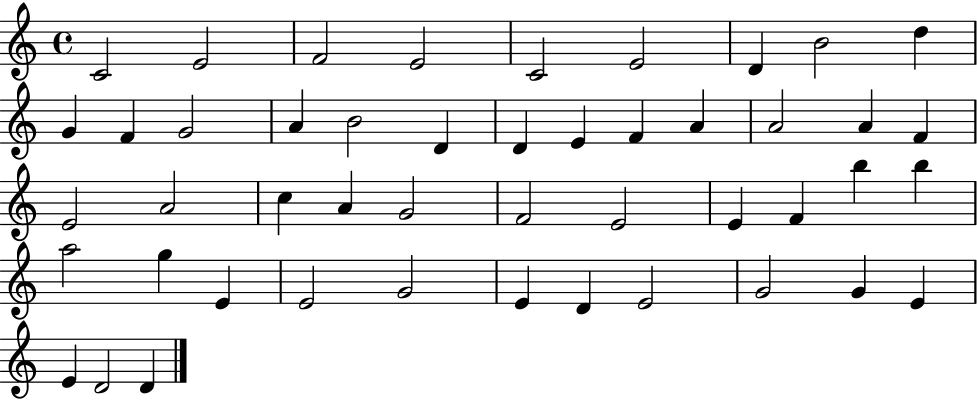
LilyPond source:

{
  \clef treble
  \time 4/4
  \defaultTimeSignature
  \key c \major
  c'2 e'2 | f'2 e'2 | c'2 e'2 | d'4 b'2 d''4 | \break g'4 f'4 g'2 | a'4 b'2 d'4 | d'4 e'4 f'4 a'4 | a'2 a'4 f'4 | \break e'2 a'2 | c''4 a'4 g'2 | f'2 e'2 | e'4 f'4 b''4 b''4 | \break a''2 g''4 e'4 | e'2 g'2 | e'4 d'4 e'2 | g'2 g'4 e'4 | \break e'4 d'2 d'4 | \bar "|."
}